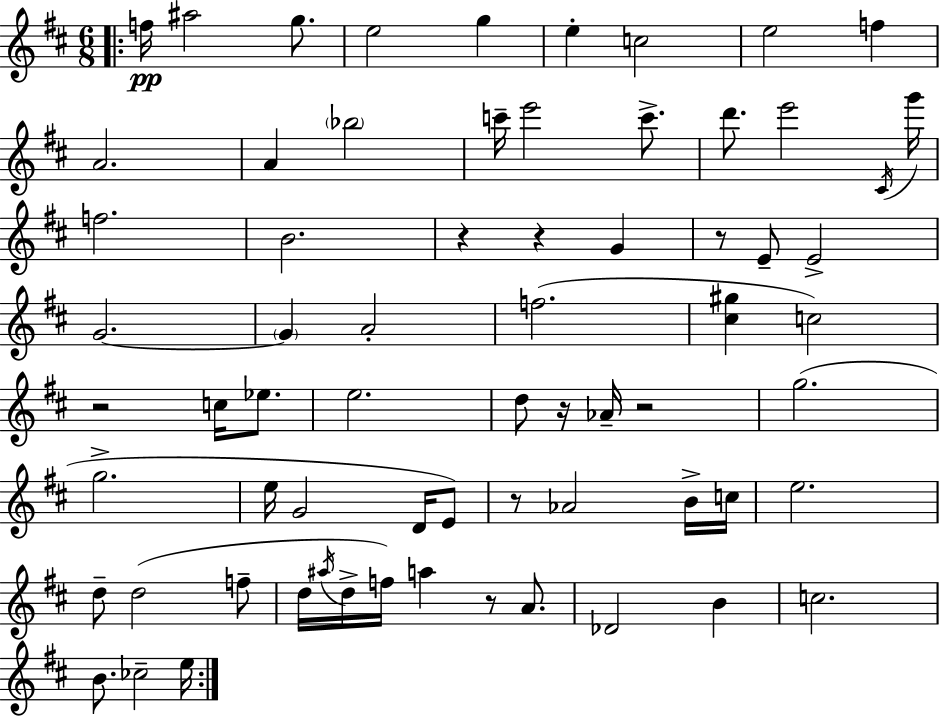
{
  \clef treble
  \numericTimeSignature
  \time 6/8
  \key d \major
  \repeat volta 2 { \bar ".|:" f''16\pp ais''2 g''8. | e''2 g''4 | e''4-. c''2 | e''2 f''4 | \break a'2. | a'4 \parenthesize bes''2 | c'''16-- e'''2 c'''8.-> | d'''8. e'''2 \acciaccatura { cis'16 } g'''16 | \break f''2. | b'2. | r4 r4 g'4 | r8 e'8-- e'2-> | \break g'2.~ | \parenthesize g'4 a'2-. | f''2.( | <cis'' gis''>4 c''2) | \break r2 c''16 ees''8. | e''2. | d''8 r16 aes'16-- r2 | g''2.( | \break g''2.-> | e''16 g'2 d'16 e'8) | r8 aes'2 b'16-> c''16 | e''2. | \break d''8-- d''2( f''8-- | d''16 \acciaccatura { ais''16 } d''16-> f''16) a''4 r8 a'8. | des'2 b'4 | c''2. | \break b'8. ces''2-- e''16 | }
}